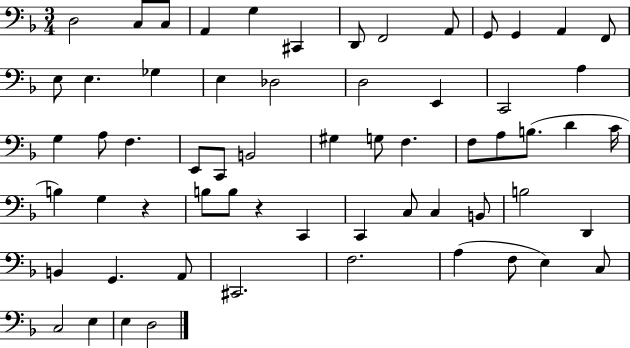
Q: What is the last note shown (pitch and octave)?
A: D3